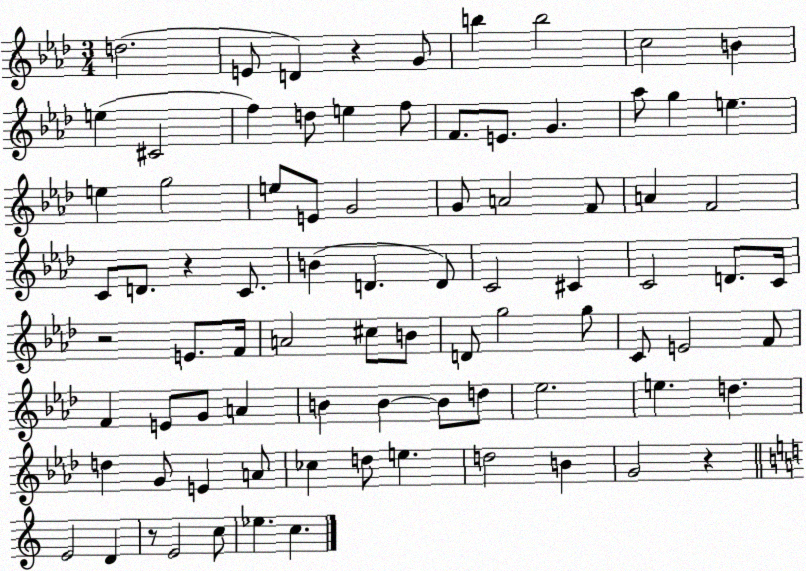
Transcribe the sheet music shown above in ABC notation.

X:1
T:
M:3/4
L:1/8
K:Ab
(=d6 | =E =D2) z2 G | =b2 =b4 | c4 =B2 |
(=e2 ^C4 | f2) =d =e2 f | F3/2 =E3/2 G3 | a g2 =e3 |
=e2 g4 | =e =E G4 | G =A4 F | =A2 F4 |
C =D3/2 z2 C3/2 | (=B2 =D3 =D) | C4 ^C2 | C4 =D3/2 C/2 |
z4 =E3/2 F/2 | =A4 ^c =B | =D g4 g | C =E4 F |
F2 =E G =A2 | =B2 =B2- =B =d | e6 | =e3 =d3 |
=d2 G =E2 =A | _c2 =d =e3 | =d4 =B2 | G4 z2 ||
K:C
E4 D2 | z E4 c | _e3 c3 |]